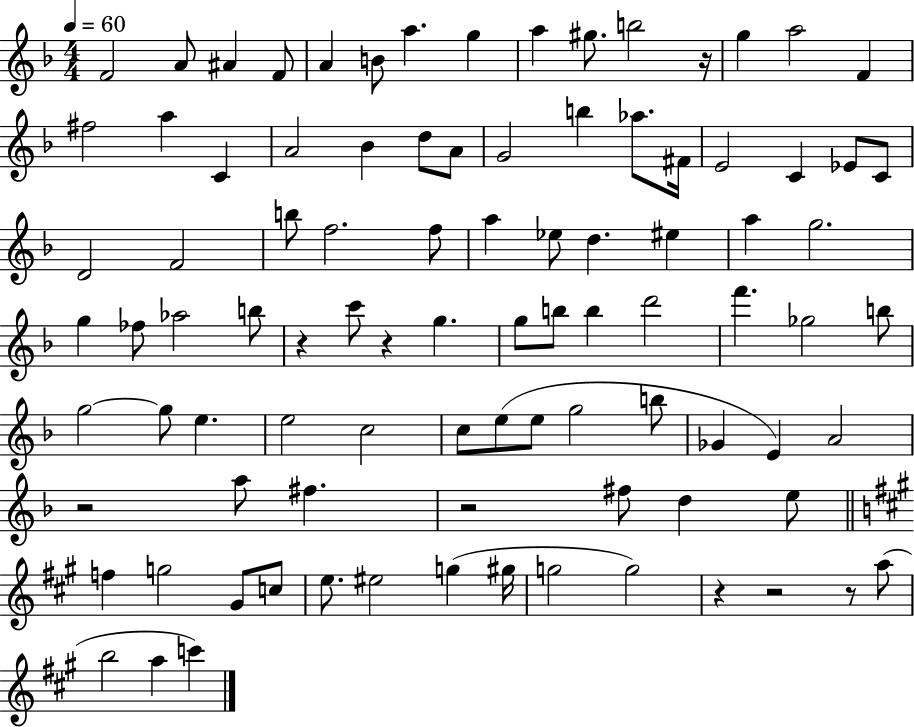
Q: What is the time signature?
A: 4/4